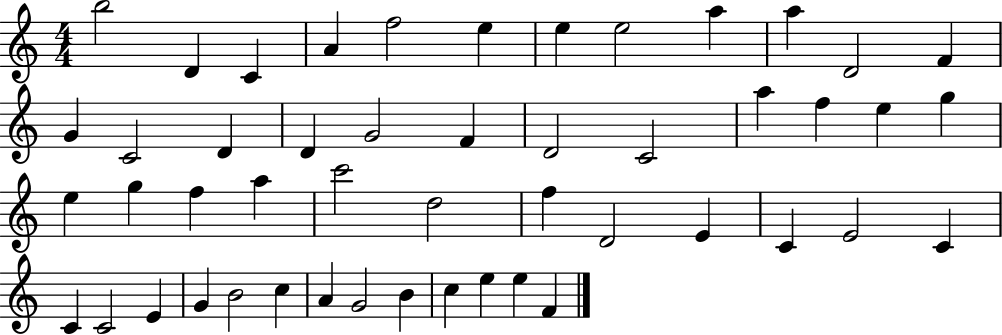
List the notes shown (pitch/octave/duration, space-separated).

B5/h D4/q C4/q A4/q F5/h E5/q E5/q E5/h A5/q A5/q D4/h F4/q G4/q C4/h D4/q D4/q G4/h F4/q D4/h C4/h A5/q F5/q E5/q G5/q E5/q G5/q F5/q A5/q C6/h D5/h F5/q D4/h E4/q C4/q E4/h C4/q C4/q C4/h E4/q G4/q B4/h C5/q A4/q G4/h B4/q C5/q E5/q E5/q F4/q